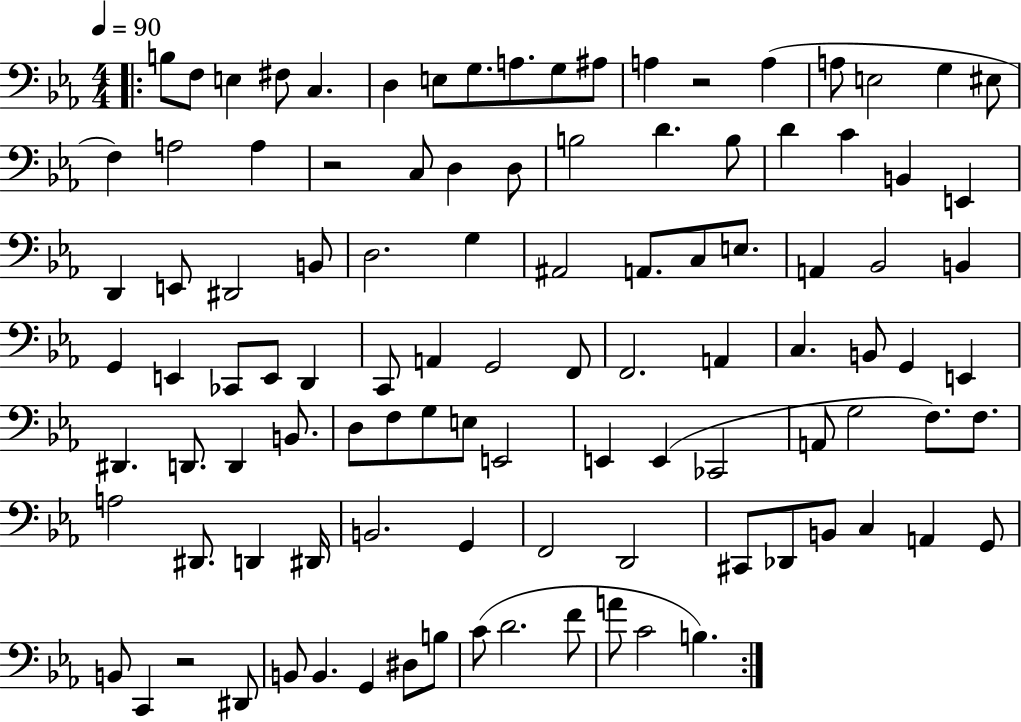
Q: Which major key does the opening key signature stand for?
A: Eb major